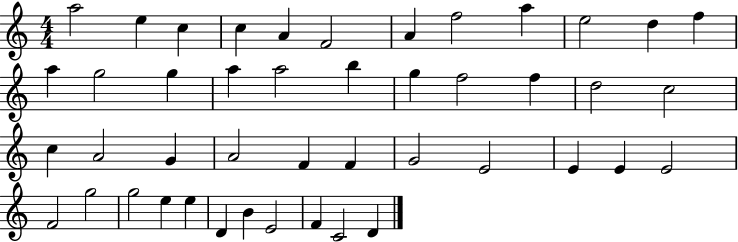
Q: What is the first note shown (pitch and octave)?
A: A5